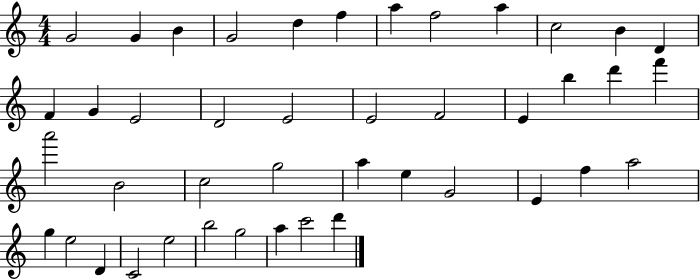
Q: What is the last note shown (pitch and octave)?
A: D6